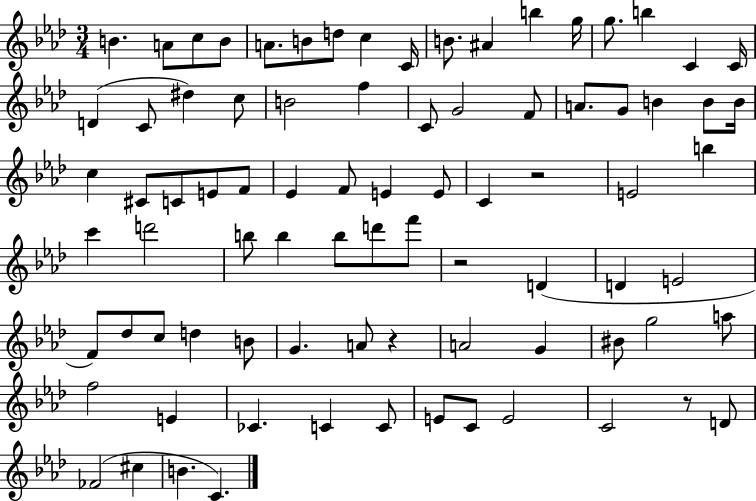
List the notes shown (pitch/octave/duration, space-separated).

B4/q. A4/e C5/e B4/e A4/e. B4/e D5/e C5/q C4/s B4/e. A#4/q B5/q G5/s G5/e. B5/q C4/q C4/s D4/q C4/e D#5/q C5/e B4/h F5/q C4/e G4/h F4/e A4/e. G4/e B4/q B4/e B4/s C5/q C#4/e C4/e E4/e F4/e Eb4/q F4/e E4/q E4/e C4/q R/h E4/h B5/q C6/q D6/h B5/e B5/q B5/e D6/e F6/e R/h D4/q D4/q E4/h F4/e Db5/e C5/e D5/q B4/e G4/q. A4/e R/q A4/h G4/q B#4/e G5/h A5/e F5/h E4/q Cb4/q. C4/q C4/e E4/e C4/e E4/h C4/h R/e D4/e Fb4/h C#5/q B4/q. C4/q.